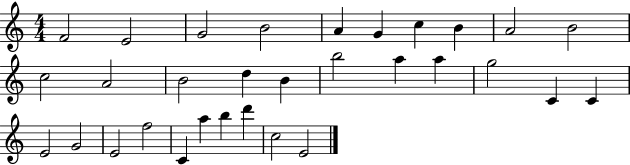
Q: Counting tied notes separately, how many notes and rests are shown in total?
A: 31